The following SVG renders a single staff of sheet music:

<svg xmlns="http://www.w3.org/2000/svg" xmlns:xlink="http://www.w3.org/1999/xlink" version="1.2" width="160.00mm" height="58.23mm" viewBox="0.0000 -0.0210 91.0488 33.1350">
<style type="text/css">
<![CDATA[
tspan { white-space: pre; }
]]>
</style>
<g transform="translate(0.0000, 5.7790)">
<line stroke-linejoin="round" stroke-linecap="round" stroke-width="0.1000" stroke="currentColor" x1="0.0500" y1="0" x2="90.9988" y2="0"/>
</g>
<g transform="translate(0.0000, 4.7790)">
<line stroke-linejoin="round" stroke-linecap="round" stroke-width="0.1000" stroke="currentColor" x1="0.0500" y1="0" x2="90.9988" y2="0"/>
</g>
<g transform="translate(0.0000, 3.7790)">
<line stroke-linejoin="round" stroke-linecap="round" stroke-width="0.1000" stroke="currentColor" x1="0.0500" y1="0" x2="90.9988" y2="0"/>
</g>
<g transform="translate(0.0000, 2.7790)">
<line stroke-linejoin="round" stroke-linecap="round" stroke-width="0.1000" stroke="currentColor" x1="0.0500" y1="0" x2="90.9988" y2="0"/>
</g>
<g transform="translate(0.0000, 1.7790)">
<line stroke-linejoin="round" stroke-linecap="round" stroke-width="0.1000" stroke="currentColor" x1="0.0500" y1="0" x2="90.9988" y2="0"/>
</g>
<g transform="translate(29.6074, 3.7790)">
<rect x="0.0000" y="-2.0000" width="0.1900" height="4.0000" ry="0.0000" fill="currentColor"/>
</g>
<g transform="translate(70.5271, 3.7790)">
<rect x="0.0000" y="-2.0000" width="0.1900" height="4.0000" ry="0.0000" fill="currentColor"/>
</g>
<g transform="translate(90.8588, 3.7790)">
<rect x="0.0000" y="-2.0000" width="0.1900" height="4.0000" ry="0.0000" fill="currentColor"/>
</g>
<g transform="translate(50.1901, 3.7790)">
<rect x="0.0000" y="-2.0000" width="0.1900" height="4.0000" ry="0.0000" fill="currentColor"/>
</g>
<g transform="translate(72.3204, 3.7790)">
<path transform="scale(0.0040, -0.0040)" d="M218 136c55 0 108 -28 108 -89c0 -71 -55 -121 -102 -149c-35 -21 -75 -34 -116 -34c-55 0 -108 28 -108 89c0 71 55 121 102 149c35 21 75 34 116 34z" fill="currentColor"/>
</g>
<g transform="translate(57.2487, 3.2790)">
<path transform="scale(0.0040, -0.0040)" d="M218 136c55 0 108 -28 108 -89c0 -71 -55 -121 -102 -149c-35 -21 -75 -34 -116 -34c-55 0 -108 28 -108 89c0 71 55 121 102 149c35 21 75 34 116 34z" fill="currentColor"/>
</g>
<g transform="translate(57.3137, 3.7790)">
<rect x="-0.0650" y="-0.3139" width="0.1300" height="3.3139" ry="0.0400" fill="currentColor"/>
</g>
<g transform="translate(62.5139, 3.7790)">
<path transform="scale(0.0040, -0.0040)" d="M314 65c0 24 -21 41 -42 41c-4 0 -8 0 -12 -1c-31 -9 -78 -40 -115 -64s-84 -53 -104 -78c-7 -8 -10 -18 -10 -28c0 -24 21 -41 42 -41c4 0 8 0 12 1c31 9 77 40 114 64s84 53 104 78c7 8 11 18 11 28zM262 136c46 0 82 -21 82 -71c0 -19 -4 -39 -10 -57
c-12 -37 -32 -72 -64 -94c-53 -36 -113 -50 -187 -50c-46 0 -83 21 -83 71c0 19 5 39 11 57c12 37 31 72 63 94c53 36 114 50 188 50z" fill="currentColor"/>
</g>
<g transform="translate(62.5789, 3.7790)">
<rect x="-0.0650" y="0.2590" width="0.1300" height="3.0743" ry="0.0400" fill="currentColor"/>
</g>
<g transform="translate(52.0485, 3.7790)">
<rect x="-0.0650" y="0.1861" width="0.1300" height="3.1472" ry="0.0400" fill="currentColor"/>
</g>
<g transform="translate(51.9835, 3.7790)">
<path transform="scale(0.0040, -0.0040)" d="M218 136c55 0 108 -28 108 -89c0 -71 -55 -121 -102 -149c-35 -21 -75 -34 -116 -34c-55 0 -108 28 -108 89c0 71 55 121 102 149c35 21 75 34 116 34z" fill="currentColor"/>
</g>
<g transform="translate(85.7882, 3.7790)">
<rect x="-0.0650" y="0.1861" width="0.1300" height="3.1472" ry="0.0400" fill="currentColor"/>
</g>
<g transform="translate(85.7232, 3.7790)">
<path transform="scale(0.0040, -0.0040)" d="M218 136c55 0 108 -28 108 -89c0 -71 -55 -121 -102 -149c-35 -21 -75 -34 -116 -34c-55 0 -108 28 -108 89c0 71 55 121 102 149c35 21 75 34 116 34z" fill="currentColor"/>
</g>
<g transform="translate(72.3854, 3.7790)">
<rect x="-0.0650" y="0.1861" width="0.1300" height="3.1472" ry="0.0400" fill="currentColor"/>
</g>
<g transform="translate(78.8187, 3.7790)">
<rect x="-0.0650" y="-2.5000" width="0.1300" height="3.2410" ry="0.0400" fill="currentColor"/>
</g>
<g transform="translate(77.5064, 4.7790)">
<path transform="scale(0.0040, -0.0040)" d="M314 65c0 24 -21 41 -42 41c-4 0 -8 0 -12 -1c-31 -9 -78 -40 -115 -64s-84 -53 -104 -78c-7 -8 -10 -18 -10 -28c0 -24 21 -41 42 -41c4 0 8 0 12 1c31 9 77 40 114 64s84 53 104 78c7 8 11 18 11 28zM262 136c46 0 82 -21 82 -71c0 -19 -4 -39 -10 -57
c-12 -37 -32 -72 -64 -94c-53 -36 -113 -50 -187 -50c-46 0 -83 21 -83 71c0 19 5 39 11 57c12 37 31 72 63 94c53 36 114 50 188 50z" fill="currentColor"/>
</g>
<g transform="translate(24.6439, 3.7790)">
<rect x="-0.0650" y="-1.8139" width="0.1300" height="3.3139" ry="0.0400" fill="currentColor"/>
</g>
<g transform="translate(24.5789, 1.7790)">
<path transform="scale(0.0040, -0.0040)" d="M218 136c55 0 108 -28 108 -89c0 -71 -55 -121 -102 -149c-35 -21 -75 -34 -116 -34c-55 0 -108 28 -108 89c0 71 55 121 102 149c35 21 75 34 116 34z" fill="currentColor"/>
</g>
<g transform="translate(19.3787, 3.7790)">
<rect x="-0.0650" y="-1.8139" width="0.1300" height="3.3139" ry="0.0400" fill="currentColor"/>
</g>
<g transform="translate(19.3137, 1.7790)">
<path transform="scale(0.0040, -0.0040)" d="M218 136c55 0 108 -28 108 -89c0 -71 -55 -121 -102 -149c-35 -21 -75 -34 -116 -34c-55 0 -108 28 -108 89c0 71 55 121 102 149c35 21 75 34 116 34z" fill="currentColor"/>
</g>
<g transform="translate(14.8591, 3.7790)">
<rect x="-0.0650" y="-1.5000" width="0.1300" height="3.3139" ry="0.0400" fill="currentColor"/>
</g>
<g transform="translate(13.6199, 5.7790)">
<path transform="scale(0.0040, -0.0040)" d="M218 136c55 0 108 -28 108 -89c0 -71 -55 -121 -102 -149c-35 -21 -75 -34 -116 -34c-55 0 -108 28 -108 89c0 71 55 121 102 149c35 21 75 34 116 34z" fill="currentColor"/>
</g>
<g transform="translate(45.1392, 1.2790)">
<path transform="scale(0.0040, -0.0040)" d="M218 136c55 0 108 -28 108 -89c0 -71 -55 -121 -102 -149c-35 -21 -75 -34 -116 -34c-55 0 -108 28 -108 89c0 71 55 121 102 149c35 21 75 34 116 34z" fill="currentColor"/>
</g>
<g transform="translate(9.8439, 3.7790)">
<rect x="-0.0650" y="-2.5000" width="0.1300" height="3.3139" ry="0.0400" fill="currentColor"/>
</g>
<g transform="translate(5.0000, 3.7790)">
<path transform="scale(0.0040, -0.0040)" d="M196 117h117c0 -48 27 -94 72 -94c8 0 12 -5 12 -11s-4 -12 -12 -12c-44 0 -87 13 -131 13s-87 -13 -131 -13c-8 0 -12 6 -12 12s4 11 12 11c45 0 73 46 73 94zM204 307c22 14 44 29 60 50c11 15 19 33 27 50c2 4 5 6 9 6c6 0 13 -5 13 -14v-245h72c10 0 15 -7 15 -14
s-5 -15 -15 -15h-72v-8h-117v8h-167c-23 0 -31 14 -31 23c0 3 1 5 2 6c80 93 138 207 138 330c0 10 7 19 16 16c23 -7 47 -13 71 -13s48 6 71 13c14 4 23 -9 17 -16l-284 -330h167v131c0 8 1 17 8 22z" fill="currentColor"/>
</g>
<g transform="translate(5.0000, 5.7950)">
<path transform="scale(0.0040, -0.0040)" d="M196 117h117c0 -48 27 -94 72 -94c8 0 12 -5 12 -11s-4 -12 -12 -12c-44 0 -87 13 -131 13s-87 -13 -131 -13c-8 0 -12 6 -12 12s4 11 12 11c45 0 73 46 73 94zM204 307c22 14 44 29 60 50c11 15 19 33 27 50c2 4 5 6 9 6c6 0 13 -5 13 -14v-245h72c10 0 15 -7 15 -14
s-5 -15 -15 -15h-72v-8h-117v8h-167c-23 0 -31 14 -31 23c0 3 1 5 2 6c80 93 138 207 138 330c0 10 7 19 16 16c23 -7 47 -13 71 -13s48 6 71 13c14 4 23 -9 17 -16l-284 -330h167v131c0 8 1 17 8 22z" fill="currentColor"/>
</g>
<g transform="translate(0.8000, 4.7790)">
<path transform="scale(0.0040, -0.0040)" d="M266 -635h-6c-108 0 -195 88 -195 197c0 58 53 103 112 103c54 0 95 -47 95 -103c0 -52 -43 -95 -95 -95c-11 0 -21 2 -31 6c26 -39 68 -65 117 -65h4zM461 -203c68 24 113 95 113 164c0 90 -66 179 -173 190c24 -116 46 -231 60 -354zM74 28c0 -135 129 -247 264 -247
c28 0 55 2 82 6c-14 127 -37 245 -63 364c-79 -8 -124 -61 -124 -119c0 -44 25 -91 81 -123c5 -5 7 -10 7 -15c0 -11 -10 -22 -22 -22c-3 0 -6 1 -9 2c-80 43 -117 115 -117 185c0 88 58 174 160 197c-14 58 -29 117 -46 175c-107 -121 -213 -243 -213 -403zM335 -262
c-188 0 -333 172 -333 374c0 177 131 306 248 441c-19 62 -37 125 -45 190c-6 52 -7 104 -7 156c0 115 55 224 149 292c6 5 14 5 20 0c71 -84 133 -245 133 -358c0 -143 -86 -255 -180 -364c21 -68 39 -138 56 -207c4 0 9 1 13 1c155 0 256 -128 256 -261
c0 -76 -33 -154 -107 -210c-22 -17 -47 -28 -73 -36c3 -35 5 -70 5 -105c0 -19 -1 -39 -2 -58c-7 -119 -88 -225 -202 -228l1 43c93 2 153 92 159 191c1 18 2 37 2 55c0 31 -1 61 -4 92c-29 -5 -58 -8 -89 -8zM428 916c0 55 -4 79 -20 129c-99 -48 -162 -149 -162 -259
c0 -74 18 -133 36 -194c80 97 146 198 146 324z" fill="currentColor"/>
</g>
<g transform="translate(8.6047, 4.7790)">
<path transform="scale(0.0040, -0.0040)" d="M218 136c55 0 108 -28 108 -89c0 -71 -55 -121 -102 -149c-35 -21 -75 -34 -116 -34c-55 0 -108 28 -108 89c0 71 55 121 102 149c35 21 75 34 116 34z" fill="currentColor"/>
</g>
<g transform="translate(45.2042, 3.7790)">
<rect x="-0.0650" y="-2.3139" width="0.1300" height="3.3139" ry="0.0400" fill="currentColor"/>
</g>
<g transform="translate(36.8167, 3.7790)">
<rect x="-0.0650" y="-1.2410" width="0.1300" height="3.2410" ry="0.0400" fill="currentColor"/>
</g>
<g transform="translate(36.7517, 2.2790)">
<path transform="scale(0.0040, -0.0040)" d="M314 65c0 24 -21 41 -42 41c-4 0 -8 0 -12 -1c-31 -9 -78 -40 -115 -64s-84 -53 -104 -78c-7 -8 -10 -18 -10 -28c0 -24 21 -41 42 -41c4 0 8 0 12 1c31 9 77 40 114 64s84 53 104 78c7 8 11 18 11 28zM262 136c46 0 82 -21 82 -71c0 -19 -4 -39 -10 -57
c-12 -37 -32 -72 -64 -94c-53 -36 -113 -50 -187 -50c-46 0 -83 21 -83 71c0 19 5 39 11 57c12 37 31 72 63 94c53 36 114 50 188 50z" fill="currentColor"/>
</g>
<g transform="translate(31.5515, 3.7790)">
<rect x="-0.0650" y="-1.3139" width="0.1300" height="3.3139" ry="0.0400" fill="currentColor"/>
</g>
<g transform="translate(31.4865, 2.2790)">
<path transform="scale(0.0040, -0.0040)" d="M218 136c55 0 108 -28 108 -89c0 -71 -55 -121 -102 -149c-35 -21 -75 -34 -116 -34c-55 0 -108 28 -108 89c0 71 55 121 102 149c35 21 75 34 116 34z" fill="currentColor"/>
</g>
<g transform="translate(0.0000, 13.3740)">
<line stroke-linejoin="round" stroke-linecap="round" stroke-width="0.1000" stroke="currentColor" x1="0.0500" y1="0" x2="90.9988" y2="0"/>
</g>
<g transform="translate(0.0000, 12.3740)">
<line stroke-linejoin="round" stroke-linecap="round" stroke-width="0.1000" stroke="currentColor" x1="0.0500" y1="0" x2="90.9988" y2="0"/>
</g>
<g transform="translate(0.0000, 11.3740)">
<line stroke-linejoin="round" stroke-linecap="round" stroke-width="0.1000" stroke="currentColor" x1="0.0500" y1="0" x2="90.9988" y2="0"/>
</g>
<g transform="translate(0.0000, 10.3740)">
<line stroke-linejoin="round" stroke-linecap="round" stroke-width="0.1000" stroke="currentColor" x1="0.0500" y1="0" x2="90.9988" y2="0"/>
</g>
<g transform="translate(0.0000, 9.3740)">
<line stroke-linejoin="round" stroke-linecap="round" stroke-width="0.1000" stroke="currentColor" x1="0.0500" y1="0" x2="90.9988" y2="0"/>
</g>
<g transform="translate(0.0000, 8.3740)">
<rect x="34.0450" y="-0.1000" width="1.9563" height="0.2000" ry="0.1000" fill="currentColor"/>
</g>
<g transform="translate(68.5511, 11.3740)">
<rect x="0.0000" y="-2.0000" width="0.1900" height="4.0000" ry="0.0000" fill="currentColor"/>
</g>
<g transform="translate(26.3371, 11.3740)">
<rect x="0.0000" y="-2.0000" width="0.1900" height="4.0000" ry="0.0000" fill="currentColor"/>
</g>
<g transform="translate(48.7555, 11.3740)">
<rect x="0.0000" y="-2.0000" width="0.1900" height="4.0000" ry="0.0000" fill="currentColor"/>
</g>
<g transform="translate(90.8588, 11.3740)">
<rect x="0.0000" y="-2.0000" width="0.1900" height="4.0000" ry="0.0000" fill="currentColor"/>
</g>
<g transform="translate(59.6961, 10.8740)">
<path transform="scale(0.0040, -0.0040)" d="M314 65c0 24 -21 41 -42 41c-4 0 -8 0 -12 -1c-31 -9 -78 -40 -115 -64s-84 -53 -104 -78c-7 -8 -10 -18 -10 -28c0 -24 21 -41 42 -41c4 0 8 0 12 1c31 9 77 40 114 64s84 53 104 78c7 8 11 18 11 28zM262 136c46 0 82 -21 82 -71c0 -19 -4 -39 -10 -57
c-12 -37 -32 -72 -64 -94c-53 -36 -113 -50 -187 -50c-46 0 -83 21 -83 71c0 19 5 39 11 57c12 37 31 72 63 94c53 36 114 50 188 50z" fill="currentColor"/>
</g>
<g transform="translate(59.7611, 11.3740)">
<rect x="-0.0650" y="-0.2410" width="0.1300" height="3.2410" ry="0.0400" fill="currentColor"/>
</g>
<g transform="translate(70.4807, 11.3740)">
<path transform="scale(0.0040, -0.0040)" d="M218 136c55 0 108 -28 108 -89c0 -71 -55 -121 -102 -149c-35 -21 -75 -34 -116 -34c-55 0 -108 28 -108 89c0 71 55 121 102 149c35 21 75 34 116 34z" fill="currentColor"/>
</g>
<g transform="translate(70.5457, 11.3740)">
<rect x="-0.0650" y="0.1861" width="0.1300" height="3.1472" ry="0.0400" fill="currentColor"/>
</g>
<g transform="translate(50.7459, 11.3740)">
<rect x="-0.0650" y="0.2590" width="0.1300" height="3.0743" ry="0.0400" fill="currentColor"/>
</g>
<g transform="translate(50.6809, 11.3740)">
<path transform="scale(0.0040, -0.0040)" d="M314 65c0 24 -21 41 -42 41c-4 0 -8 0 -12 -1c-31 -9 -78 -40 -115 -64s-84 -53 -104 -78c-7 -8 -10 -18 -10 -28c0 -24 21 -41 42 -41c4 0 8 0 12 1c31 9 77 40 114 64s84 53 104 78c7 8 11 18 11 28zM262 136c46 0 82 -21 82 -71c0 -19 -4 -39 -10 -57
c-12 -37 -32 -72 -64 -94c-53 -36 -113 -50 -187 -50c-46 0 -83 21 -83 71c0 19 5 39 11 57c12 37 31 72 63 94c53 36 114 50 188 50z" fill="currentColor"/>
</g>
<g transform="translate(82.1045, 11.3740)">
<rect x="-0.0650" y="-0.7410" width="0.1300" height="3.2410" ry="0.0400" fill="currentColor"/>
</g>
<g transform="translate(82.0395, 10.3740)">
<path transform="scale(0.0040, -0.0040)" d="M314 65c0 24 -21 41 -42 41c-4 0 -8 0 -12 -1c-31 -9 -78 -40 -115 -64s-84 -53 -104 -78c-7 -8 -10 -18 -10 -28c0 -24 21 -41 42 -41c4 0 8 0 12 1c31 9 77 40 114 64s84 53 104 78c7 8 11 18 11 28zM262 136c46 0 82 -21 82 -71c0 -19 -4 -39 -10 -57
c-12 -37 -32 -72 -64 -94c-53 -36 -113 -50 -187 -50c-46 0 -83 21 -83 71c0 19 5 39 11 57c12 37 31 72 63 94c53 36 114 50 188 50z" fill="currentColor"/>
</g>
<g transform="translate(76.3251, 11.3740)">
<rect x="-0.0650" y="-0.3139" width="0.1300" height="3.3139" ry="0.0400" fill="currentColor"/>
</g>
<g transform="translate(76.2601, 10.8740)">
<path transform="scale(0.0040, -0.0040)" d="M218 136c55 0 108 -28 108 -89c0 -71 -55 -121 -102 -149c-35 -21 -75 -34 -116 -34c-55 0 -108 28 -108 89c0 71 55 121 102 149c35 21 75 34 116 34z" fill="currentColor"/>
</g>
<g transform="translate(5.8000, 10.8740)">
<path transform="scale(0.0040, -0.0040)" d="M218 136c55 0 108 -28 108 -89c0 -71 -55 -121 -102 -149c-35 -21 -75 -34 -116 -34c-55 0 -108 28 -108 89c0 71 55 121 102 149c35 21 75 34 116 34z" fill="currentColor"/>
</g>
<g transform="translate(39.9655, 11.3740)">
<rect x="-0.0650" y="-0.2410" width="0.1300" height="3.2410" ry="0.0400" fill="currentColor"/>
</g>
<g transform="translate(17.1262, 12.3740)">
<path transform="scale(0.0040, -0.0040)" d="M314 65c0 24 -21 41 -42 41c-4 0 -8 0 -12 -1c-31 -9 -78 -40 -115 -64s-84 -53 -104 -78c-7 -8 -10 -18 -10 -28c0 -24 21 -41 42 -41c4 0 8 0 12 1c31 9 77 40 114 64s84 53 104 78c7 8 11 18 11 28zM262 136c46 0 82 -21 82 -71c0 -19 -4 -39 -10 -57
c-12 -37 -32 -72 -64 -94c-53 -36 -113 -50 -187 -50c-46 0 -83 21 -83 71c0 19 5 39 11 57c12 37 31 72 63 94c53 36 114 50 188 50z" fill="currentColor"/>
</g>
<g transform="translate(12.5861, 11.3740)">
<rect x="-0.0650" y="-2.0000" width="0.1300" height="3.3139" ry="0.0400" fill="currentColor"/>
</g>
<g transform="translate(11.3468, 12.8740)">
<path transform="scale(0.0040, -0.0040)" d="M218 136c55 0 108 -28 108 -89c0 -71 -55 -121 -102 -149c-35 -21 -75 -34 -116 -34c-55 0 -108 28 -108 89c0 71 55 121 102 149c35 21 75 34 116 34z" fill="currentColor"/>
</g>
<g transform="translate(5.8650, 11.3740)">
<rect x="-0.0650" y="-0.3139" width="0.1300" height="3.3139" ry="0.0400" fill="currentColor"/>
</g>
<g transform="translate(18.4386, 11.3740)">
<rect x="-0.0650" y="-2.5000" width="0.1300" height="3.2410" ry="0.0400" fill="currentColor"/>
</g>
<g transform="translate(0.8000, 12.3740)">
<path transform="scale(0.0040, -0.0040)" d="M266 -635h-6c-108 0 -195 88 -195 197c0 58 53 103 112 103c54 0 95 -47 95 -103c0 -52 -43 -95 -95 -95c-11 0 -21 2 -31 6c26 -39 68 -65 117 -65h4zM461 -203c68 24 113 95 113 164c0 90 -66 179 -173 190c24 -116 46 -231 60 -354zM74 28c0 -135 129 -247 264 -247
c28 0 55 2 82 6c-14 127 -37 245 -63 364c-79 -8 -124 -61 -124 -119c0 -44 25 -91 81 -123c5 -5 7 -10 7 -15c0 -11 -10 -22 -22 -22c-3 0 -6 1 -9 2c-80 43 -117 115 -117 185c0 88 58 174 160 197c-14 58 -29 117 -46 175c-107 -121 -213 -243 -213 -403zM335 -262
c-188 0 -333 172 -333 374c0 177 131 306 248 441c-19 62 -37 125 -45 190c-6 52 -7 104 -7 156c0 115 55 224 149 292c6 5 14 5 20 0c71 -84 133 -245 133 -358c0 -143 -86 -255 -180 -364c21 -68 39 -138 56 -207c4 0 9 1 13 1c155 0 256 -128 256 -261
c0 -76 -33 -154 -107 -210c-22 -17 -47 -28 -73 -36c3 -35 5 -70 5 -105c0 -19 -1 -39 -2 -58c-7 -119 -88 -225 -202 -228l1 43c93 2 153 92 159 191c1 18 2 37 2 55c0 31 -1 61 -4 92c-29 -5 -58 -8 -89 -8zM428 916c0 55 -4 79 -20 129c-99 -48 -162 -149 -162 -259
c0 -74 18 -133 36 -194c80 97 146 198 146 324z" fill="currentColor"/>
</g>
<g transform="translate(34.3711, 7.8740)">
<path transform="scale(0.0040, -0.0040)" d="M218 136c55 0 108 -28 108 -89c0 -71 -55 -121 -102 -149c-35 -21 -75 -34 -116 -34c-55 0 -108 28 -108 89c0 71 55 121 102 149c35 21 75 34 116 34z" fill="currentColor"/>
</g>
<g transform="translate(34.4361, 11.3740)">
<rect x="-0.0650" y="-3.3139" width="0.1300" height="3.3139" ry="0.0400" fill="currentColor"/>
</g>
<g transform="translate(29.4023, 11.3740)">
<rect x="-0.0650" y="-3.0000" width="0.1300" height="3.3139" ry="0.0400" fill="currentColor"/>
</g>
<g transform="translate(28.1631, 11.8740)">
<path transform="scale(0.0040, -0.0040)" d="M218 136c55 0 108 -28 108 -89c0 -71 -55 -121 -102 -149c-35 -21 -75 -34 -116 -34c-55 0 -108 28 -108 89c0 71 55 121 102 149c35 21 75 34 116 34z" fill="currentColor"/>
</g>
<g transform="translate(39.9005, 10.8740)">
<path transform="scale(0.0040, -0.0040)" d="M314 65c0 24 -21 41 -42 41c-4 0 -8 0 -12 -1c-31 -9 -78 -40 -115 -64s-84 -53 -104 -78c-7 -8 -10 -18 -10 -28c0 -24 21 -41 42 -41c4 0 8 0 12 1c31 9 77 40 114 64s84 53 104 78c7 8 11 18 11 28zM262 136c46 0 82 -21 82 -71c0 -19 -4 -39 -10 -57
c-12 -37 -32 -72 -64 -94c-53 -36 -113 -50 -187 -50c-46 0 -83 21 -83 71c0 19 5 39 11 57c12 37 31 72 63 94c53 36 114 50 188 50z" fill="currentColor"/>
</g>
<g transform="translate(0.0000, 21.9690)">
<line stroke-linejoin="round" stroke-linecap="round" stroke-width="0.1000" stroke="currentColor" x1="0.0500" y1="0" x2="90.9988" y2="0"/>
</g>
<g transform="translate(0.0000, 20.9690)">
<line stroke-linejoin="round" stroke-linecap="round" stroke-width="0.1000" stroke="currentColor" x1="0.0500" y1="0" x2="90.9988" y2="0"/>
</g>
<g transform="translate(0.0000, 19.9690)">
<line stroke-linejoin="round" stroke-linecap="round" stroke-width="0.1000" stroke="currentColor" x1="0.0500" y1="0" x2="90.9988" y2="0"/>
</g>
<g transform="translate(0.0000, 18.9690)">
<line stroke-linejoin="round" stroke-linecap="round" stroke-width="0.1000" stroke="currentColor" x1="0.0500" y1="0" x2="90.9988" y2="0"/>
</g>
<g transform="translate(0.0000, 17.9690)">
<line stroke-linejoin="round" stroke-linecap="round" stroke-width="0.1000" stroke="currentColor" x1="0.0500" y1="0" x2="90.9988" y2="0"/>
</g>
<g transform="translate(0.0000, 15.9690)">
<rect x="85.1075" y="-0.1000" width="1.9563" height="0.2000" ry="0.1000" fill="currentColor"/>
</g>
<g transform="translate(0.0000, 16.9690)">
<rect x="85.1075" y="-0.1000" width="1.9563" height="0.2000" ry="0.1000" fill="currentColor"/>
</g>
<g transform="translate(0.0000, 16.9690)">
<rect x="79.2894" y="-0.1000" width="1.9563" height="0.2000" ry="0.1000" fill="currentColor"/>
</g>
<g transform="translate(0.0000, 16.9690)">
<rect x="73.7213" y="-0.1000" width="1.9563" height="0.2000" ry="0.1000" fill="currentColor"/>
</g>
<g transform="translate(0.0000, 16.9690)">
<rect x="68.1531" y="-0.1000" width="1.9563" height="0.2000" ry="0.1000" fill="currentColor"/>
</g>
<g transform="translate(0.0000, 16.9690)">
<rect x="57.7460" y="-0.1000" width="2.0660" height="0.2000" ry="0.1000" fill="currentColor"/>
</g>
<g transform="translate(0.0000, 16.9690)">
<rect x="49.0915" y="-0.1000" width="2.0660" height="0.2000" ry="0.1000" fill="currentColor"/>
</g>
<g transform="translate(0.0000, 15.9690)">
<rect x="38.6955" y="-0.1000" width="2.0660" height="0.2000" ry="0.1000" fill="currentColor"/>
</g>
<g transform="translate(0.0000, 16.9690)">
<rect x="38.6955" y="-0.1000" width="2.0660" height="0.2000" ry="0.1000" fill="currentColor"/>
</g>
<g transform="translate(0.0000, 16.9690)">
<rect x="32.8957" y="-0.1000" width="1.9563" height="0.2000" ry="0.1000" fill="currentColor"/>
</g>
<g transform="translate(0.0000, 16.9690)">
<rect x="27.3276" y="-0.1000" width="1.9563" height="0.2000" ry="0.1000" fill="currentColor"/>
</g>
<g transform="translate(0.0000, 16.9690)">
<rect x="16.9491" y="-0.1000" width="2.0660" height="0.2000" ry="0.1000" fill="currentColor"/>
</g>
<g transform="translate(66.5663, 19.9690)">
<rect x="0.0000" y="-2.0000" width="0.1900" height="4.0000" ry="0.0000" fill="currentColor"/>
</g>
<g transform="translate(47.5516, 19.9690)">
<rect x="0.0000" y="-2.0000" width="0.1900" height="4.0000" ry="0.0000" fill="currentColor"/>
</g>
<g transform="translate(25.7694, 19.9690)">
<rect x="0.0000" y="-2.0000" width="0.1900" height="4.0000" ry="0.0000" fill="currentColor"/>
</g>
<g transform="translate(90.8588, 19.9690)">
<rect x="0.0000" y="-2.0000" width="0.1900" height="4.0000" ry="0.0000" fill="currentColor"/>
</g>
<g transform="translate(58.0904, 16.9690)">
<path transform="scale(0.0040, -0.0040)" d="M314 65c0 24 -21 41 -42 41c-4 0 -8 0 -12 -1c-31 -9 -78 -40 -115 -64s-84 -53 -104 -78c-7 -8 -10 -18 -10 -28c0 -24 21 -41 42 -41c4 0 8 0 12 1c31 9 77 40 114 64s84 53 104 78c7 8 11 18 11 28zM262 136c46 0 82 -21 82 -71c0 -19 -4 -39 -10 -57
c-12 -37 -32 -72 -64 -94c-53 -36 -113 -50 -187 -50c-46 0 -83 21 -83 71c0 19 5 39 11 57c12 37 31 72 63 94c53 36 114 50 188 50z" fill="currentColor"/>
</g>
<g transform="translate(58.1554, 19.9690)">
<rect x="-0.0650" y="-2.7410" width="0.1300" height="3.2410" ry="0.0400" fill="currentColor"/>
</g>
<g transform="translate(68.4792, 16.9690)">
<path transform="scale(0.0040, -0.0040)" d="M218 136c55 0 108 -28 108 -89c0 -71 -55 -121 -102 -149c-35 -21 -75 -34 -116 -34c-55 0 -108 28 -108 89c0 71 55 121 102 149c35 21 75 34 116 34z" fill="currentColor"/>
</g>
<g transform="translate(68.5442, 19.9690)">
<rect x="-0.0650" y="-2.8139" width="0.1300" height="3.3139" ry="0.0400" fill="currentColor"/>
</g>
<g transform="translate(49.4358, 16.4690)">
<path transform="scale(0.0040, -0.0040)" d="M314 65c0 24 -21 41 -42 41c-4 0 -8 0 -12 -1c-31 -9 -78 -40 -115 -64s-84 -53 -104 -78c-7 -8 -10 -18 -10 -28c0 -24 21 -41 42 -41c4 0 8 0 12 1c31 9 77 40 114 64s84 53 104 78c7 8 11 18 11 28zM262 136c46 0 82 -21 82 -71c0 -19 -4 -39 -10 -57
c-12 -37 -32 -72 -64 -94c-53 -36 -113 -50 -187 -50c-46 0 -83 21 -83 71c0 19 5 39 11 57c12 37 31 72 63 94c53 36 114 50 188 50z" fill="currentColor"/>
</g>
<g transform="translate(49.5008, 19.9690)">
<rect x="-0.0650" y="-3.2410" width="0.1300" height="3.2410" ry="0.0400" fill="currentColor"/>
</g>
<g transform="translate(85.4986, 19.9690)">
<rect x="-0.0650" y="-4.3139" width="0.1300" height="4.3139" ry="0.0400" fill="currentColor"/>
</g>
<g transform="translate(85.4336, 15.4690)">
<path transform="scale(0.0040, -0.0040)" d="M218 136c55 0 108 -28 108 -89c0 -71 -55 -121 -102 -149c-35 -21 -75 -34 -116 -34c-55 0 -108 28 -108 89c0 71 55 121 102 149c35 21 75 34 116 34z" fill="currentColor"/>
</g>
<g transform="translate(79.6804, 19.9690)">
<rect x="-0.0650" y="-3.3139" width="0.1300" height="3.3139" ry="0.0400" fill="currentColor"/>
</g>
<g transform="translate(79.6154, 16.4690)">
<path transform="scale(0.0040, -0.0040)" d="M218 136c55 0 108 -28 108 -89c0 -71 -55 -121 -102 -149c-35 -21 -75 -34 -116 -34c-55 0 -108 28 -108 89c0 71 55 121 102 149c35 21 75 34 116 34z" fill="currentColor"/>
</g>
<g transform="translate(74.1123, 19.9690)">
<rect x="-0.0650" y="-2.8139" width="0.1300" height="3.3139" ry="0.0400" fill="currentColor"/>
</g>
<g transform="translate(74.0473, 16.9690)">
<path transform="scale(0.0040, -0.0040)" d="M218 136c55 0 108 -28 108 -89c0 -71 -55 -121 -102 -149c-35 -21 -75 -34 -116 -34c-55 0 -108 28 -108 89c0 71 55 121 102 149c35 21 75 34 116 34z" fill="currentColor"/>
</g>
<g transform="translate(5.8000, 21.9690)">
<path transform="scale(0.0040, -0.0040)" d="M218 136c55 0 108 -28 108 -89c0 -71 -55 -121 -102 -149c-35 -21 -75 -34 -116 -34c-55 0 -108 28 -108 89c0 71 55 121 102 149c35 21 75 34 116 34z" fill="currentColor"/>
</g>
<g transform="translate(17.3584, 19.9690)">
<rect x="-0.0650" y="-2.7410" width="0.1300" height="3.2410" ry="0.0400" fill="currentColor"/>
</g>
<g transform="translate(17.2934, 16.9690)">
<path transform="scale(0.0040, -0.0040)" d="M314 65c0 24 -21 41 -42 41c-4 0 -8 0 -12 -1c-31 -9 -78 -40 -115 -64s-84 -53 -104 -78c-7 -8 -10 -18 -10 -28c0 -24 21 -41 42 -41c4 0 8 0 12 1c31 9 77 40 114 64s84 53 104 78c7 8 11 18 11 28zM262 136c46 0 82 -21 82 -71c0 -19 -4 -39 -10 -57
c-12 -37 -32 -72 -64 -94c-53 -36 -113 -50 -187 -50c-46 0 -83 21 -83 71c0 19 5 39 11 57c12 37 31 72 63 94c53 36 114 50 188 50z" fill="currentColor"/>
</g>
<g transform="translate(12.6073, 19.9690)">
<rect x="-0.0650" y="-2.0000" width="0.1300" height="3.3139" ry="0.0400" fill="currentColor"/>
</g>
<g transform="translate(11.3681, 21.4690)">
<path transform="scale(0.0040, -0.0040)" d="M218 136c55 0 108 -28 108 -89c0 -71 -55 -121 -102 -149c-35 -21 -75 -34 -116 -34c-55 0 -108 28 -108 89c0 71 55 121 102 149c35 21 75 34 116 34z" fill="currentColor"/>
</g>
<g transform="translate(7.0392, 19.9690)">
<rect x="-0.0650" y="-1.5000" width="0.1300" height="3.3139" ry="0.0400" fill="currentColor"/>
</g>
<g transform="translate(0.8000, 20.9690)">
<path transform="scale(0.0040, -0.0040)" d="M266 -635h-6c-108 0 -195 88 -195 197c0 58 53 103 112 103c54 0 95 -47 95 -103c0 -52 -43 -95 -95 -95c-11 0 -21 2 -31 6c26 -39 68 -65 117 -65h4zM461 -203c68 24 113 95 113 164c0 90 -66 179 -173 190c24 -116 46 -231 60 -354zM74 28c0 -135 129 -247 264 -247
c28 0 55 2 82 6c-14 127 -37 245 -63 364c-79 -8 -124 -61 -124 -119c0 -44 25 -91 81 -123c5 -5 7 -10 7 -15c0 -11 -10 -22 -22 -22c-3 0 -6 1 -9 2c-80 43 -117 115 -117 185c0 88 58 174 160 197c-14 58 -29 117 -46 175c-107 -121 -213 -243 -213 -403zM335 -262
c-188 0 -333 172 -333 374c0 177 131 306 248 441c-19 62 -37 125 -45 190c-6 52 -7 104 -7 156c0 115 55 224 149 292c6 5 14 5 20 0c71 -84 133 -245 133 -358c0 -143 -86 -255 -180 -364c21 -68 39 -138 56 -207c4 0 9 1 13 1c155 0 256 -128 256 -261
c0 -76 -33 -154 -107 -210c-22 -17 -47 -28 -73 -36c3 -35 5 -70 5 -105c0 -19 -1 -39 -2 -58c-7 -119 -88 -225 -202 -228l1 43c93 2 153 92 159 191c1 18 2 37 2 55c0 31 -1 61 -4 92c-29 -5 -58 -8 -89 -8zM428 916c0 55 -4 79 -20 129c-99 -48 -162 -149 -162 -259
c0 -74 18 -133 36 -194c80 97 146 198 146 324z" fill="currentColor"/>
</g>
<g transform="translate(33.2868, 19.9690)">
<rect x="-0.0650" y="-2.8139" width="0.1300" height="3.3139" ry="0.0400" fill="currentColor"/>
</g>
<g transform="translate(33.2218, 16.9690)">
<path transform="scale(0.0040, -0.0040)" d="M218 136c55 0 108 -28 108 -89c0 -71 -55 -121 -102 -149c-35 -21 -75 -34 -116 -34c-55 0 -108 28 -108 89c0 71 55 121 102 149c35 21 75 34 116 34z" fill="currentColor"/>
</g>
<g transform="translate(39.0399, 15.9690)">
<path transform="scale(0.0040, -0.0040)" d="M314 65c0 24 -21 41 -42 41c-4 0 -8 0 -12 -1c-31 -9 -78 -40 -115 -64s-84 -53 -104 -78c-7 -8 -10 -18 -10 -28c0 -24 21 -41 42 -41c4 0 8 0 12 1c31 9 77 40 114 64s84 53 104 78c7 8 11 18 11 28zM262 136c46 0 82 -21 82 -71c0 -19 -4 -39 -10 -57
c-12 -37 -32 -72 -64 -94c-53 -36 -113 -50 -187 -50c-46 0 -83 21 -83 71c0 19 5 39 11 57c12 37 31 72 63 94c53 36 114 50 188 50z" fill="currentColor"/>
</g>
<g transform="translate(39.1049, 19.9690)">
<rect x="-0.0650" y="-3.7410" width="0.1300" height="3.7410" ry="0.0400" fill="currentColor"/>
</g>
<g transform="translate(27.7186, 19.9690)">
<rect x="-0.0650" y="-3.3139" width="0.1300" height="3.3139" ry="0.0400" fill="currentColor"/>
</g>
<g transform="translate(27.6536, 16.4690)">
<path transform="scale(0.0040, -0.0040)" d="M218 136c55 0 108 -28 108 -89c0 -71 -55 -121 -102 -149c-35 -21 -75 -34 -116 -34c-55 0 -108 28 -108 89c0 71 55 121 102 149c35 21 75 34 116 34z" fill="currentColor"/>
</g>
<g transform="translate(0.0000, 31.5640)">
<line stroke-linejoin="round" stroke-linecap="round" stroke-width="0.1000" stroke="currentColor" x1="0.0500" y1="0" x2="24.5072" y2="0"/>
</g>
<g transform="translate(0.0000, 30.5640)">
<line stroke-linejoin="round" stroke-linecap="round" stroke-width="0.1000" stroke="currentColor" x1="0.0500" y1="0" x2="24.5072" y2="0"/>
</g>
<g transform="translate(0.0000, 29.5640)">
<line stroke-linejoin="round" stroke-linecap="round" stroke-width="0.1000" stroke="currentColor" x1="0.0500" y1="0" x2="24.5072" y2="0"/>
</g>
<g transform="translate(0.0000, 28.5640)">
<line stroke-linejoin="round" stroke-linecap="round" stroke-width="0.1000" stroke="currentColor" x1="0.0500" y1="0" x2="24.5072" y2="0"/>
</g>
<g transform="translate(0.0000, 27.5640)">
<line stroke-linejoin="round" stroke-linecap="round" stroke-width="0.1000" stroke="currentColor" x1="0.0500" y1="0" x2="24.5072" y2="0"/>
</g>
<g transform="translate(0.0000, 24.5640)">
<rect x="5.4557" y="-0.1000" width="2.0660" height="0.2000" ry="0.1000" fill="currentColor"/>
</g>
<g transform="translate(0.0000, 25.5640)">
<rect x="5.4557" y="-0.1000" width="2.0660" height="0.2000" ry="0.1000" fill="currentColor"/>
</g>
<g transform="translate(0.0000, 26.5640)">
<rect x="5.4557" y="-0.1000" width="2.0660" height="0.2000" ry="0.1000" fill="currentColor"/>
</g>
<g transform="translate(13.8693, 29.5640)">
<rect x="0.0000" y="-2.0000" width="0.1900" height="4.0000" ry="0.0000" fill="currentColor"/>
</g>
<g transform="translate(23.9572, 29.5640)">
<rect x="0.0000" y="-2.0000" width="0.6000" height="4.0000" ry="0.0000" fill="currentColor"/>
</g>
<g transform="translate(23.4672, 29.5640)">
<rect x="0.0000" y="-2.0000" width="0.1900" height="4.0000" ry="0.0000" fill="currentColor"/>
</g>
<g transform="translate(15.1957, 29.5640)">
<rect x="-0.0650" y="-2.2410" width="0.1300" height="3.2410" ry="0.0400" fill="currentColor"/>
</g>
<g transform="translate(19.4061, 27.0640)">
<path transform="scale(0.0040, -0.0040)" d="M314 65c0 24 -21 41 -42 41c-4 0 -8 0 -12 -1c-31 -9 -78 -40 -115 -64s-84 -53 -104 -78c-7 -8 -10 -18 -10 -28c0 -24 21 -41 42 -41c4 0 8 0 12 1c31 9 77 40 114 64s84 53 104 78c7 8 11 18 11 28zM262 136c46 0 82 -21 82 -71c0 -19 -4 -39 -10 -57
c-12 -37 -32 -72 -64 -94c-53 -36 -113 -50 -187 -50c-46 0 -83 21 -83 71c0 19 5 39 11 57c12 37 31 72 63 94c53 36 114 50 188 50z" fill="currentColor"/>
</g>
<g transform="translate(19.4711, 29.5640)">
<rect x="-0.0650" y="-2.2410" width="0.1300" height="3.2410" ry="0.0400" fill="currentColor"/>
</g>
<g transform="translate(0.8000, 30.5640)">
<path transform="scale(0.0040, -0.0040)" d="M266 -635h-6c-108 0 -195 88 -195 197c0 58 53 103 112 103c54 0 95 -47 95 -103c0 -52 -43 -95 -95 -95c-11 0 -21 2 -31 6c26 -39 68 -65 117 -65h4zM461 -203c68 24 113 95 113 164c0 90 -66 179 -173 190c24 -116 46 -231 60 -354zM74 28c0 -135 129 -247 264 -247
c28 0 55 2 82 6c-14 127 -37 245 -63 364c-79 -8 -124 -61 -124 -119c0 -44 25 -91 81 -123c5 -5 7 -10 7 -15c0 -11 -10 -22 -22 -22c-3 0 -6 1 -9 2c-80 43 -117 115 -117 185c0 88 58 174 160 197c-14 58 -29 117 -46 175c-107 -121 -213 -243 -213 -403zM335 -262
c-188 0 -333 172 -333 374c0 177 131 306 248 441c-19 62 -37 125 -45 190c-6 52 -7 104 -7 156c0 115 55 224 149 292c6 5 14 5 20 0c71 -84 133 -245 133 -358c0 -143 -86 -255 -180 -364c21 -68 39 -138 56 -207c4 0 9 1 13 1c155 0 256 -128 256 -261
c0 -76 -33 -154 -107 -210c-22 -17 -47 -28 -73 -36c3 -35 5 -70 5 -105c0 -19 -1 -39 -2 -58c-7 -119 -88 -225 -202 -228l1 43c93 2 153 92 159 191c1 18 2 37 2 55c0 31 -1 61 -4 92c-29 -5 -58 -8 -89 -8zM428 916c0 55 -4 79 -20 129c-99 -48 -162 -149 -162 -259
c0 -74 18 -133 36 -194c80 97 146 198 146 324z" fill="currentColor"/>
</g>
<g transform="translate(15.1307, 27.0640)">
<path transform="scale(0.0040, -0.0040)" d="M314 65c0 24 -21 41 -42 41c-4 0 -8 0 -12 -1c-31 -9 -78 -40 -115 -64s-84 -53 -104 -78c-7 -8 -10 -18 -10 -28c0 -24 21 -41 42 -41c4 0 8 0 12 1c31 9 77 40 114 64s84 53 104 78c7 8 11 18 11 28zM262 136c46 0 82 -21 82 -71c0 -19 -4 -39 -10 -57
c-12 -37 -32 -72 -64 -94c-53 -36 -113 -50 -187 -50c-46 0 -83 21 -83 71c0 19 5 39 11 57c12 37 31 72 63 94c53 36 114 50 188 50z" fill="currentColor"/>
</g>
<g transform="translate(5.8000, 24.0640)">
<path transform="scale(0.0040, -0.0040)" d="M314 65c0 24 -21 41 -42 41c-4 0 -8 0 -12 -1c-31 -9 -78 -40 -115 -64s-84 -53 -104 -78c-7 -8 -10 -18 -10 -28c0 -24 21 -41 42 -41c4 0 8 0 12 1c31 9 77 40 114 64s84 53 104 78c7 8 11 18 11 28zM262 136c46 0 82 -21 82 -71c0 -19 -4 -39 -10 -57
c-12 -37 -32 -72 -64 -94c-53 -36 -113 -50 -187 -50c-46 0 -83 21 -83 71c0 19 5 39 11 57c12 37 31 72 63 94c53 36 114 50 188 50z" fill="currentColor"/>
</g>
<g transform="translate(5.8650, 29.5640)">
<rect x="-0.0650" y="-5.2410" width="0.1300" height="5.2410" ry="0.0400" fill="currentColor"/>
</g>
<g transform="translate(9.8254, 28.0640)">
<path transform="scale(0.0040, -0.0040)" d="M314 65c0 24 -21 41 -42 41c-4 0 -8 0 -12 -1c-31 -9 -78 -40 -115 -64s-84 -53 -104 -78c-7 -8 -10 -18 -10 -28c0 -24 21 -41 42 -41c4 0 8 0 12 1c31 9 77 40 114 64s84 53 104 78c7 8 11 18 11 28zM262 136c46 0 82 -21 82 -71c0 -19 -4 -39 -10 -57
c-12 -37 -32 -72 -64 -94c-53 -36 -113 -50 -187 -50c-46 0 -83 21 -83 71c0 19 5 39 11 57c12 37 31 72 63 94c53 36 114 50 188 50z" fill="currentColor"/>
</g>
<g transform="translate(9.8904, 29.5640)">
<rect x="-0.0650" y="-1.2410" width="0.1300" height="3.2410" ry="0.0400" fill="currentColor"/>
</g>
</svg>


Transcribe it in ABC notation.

X:1
T:
M:4/4
L:1/8
K:C
G2 E2 f2 f2 | e2 e4 g2 | B2 c2 B4 | B2 G4 B2 |
c2 F2 G4 | A2 b2 c4 | B4 c4 | B2 c2 d4 |
E2 F2 a4 | b2 a2 c'4 | b4 a4 | a2 a2 b2 d'2 |
f'4 e4 | g4 g4 |]